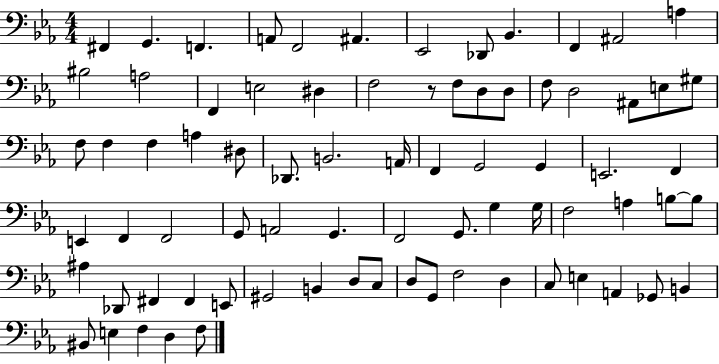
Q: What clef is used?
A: bass